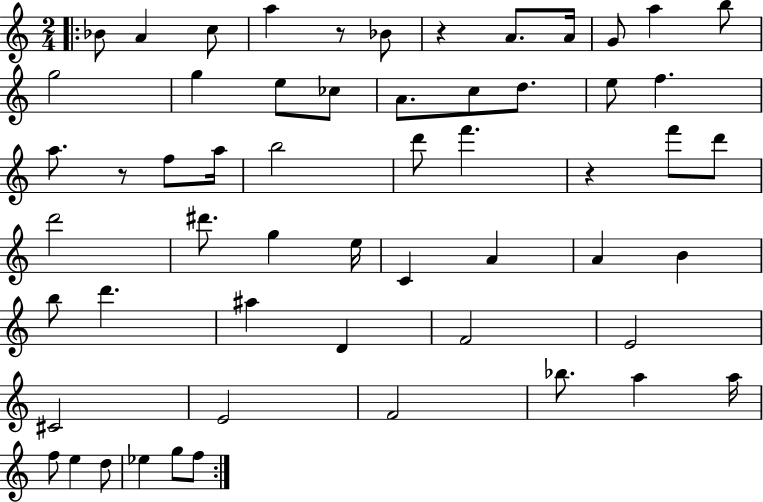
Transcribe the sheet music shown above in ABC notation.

X:1
T:
M:2/4
L:1/8
K:C
|: _B A2 c | a2 z _B | z2 A3/2 A/2 | G a2 b |
g4 | g2 e _c | A3/2 c d3/2 | e f3 |
a3/2 z f a/2 | b4 | d' f'3 | z2 f' d' |
d'4 | ^d'3/2 g2 e/2 | C2 A2 | A2 B2 |
b d'3 | ^a2 D2 | F4 | E4 |
^C4 | E4 | F4 | _b3/2 a2 a/2 |
f e2 d | _e2 g f :|